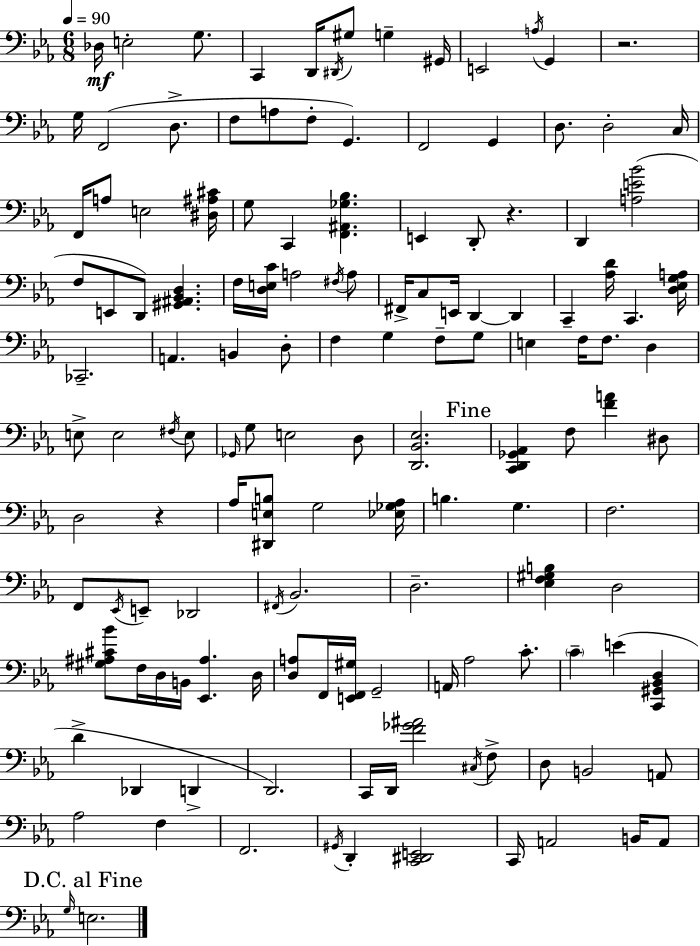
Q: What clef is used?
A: bass